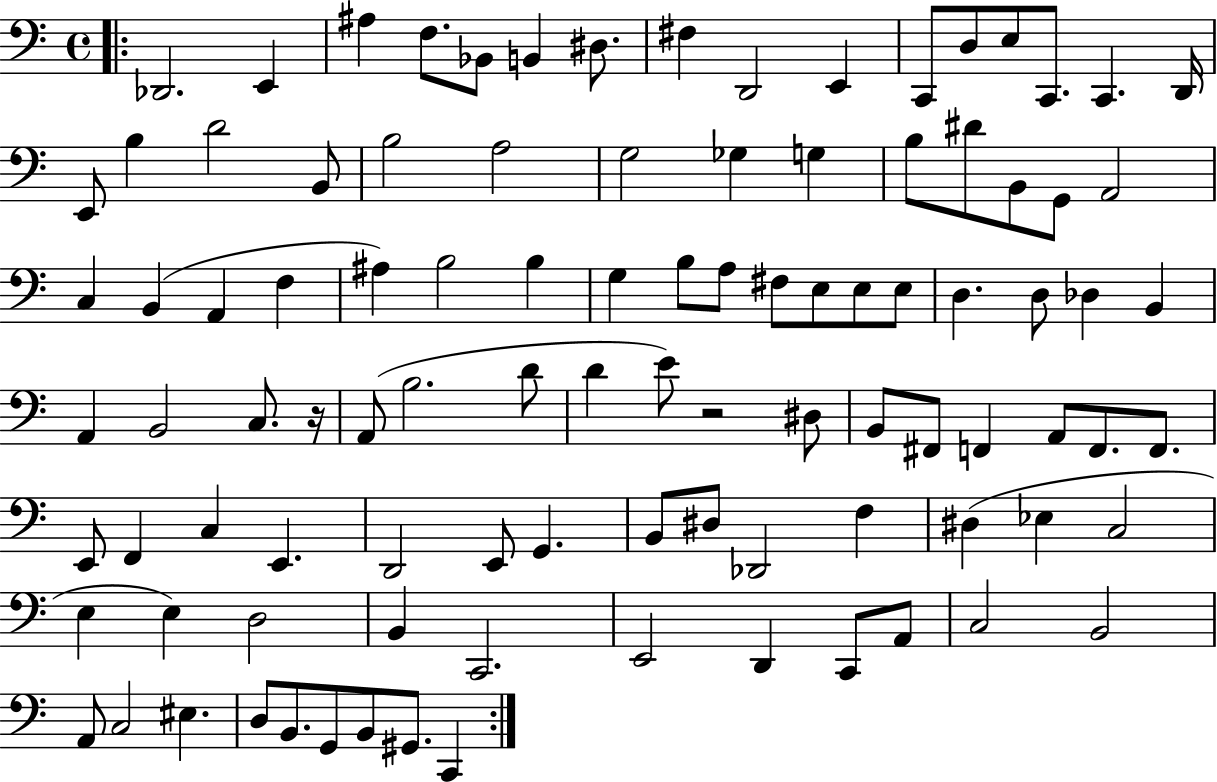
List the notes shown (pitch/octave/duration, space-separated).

Db2/h. E2/q A#3/q F3/e. Bb2/e B2/q D#3/e. F#3/q D2/h E2/q C2/e D3/e E3/e C2/e. C2/q. D2/s E2/e B3/q D4/h B2/e B3/h A3/h G3/h Gb3/q G3/q B3/e D#4/e B2/e G2/e A2/h C3/q B2/q A2/q F3/q A#3/q B3/h B3/q G3/q B3/e A3/e F#3/e E3/e E3/e E3/e D3/q. D3/e Db3/q B2/q A2/q B2/h C3/e. R/s A2/e B3/h. D4/e D4/q E4/e R/h D#3/e B2/e F#2/e F2/q A2/e F2/e. F2/e. E2/e F2/q C3/q E2/q. D2/h E2/e G2/q. B2/e D#3/e Db2/h F3/q D#3/q Eb3/q C3/h E3/q E3/q D3/h B2/q C2/h. E2/h D2/q C2/e A2/e C3/h B2/h A2/e C3/h E#3/q. D3/e B2/e. G2/e B2/e G#2/e. C2/q